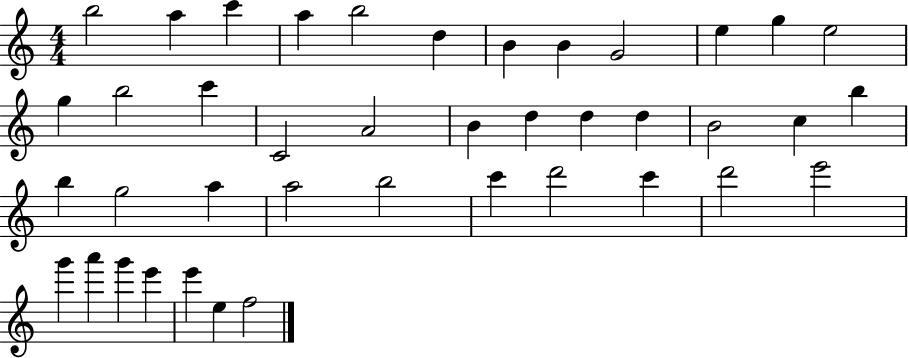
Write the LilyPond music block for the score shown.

{
  \clef treble
  \numericTimeSignature
  \time 4/4
  \key c \major
  b''2 a''4 c'''4 | a''4 b''2 d''4 | b'4 b'4 g'2 | e''4 g''4 e''2 | \break g''4 b''2 c'''4 | c'2 a'2 | b'4 d''4 d''4 d''4 | b'2 c''4 b''4 | \break b''4 g''2 a''4 | a''2 b''2 | c'''4 d'''2 c'''4 | d'''2 e'''2 | \break g'''4 a'''4 g'''4 e'''4 | e'''4 e''4 f''2 | \bar "|."
}